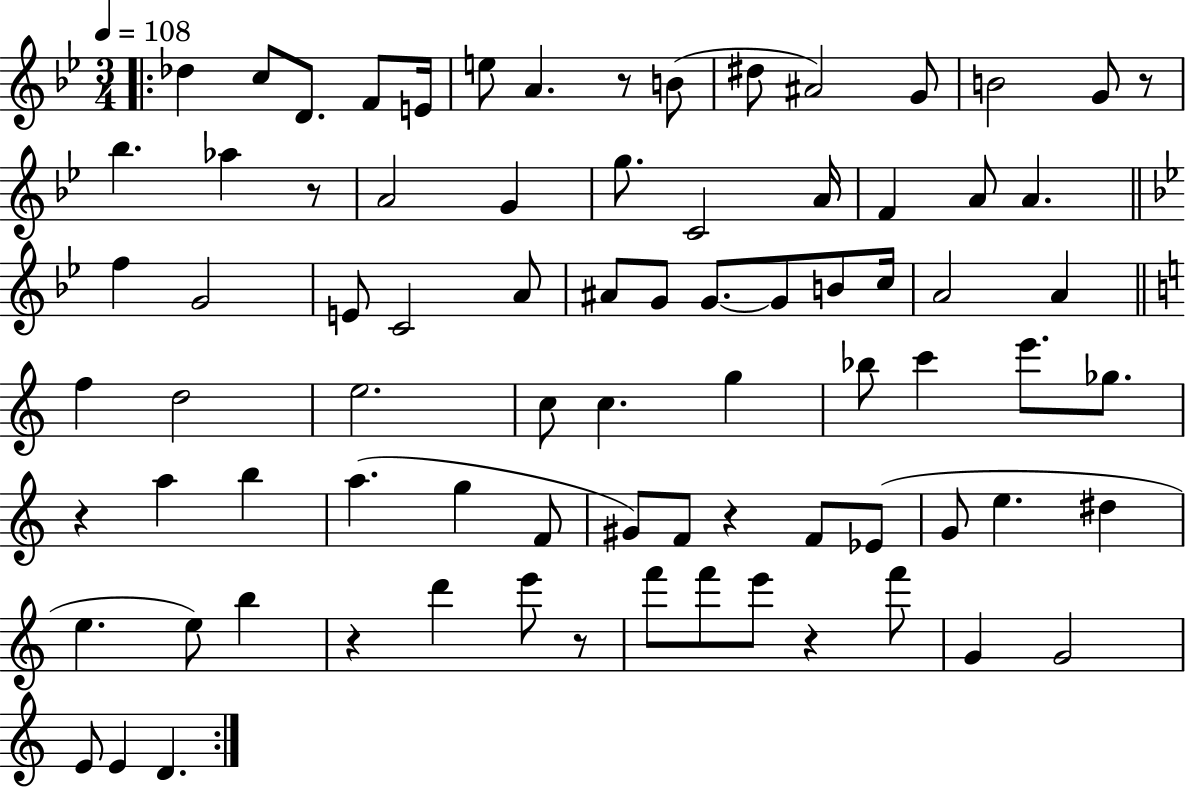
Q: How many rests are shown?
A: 8